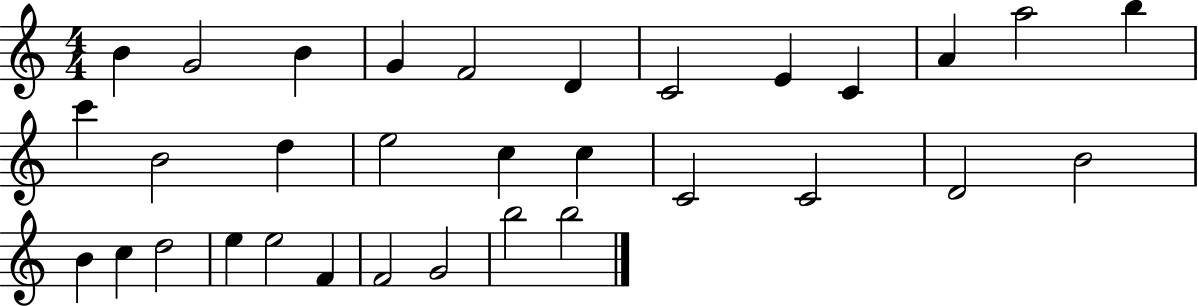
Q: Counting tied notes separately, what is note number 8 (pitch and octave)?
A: E4